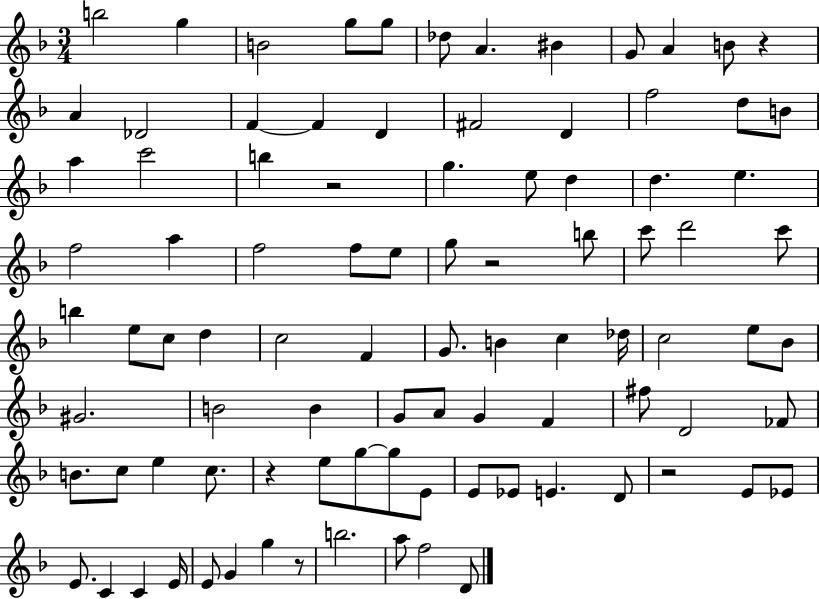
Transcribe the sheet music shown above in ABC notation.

X:1
T:
M:3/4
L:1/8
K:F
=b4 g2 | =B4 g g | _d A3 ^B2 | G A2 =B z2 |
A2 _D4 | F2- F2 D2 | ^F4 D2 | f4 d =B |
a2 c'4 | =b2 z4 | g3 e d2 | d3 e3 |
f4 a2 | f4 f e | g z4 =b | c' d'4 c' |
=b2 e c d2 | c4 F2 | G3/2 =B2 c2 _d/2 | c4 e B |
^G6 | =B4 =B2 | G A G2 F2 | ^f D4 _F |
=B3/2 c e2 c3/2 | z2 e g- g E | E _E =E3 D | z4 E _E |
E3/2 C2 C2 E/2 | E G2 g2 z | =b6 | a f4 D |]